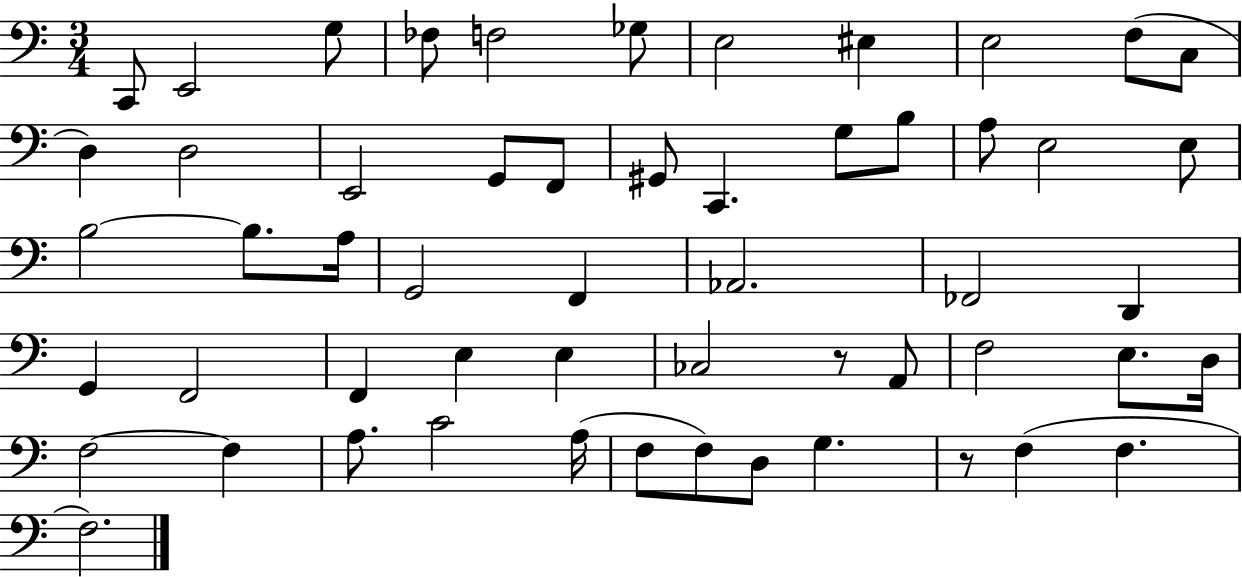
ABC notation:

X:1
T:
M:3/4
L:1/8
K:C clef=bass
C,, E,,4 G, | _F, =F,4 _G, | E,4 ^E,2 | E,4 (F, C, |
D,2) D,4 | E,,4 G,, F,, | ^G,, C,,3 =G, B, | A, E,4 E, |
B,4- B,3/2 A,/2 | G,,4 F,,2 | _A,,6 | _F,,4 D,,2 |
G,,2 F,,4 | F,,2 E,2 E,2 | _C,4 z A,, | F,4 E,3/2 D,/2 |
F,4- F,2 | A,3/2 C4 (A,/2 | F, F,) D, G,3 | z (F,2 F,3 |
F,6) |]